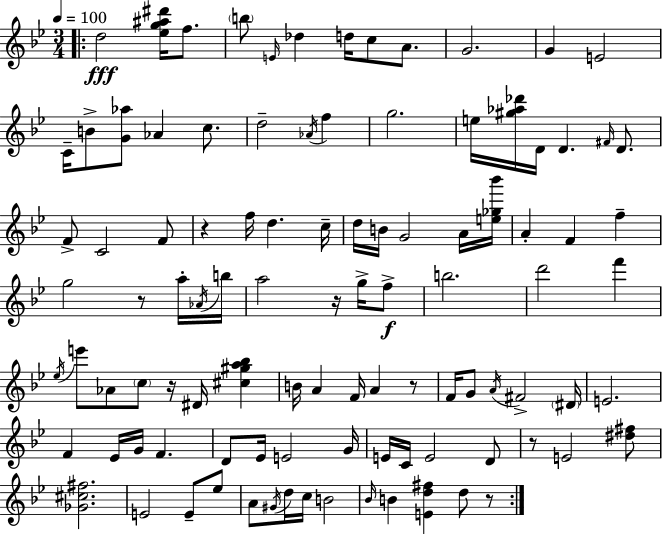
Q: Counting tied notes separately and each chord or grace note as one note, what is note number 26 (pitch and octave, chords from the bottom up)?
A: F#4